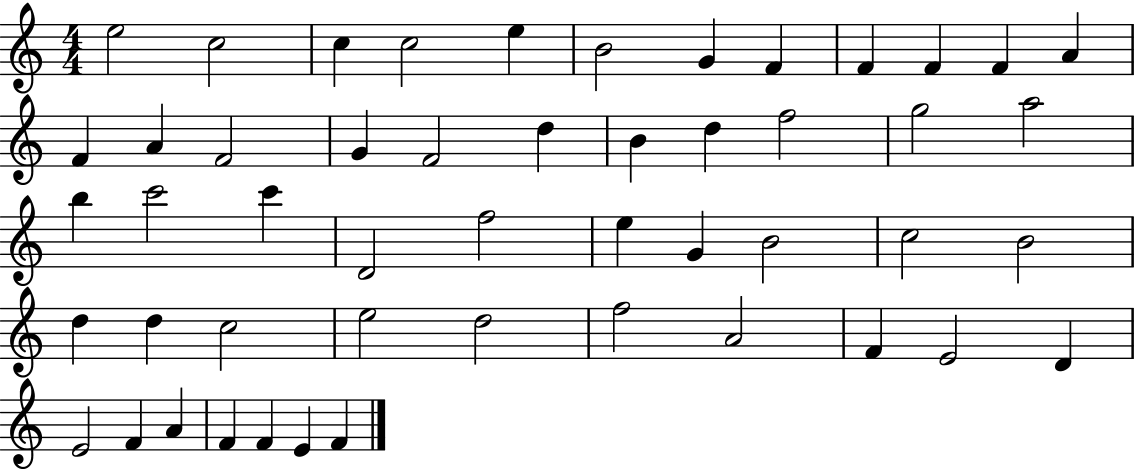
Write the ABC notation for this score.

X:1
T:
M:4/4
L:1/8
K:C
e4 c4 | c2 c4 e2 | B4 G2 F2 | F2 F2 F2 A2 |
F2 A2 F4 | G2 F4 d2 | B2 d2 f4 | g4 a4 |
b2 c'4 c'2 | D4 f4 | e2 G2 B4 | c4 B4 |
d2 d2 c4 | e4 d4 | f4 A4 | F2 E4 D2 |
E4 F2 A2 | F2 F2 E2 F2 |]